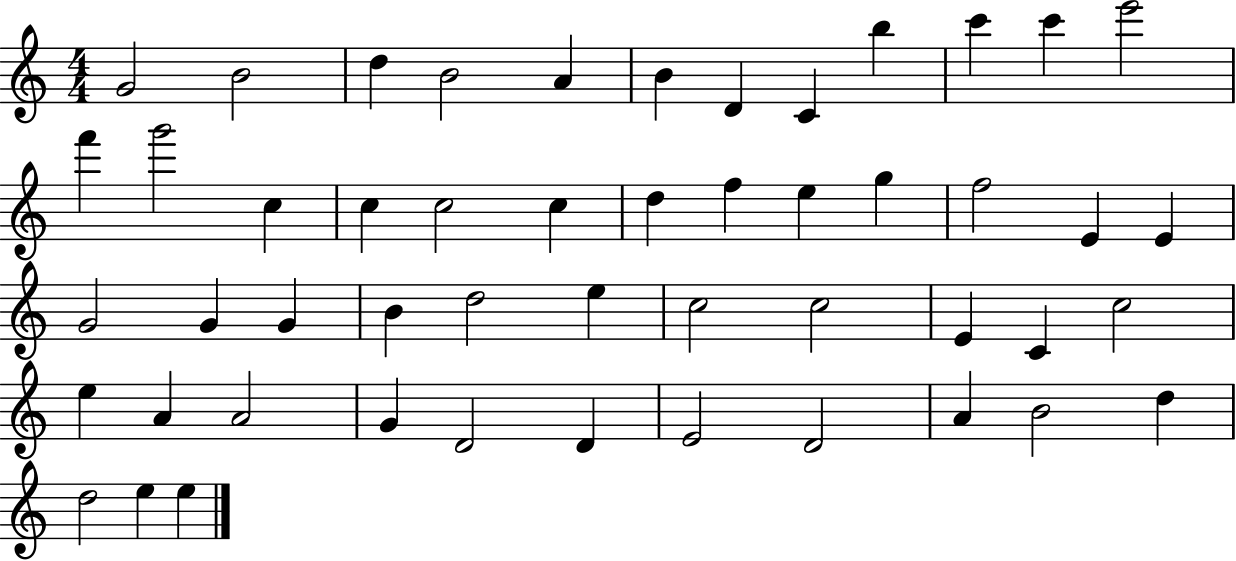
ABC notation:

X:1
T:
M:4/4
L:1/8
K:C
G4 B4 | d2 B4 A2 | B2 D2 C2 b2 | c'2 c'2 e'4 |
f'2 g'4 c2 | c2 c4 c2 | d2 f2 e2 g2 | f4 E2 E2 |
G4 G2 G2 | B2 d4 e2 | c4 c4 | E2 C2 c4 |
e2 A2 A4 | G2 D4 D2 | E4 D4 | A2 B4 d2 |
d4 e2 e2 |]